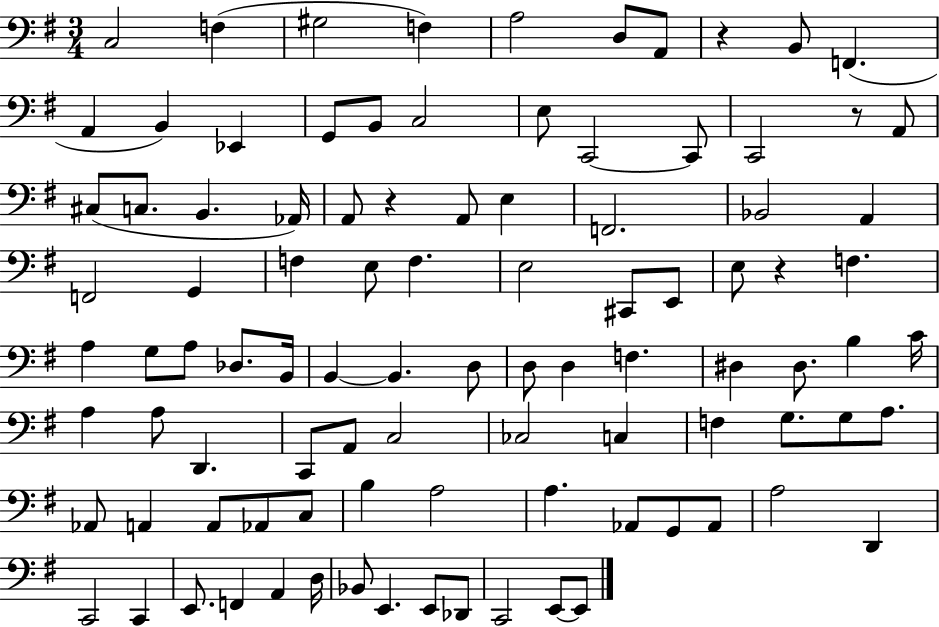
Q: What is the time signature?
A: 3/4